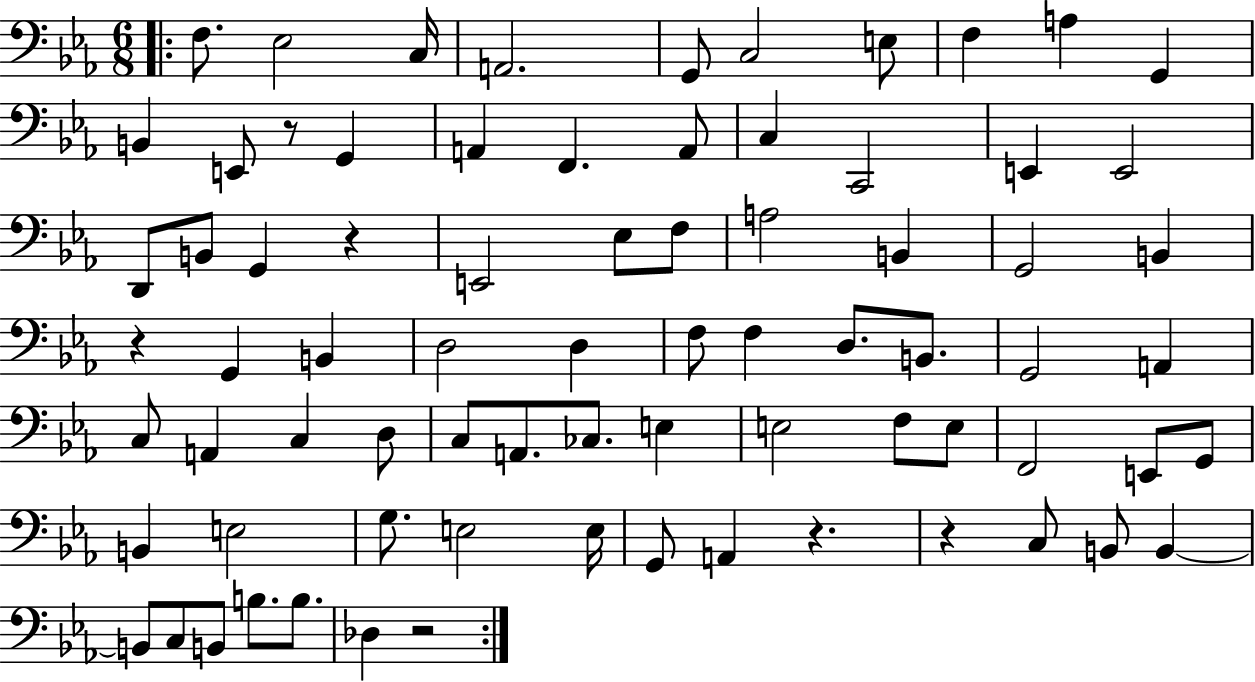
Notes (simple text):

F3/e. Eb3/h C3/s A2/h. G2/e C3/h E3/e F3/q A3/q G2/q B2/q E2/e R/e G2/q A2/q F2/q. A2/e C3/q C2/h E2/q E2/h D2/e B2/e G2/q R/q E2/h Eb3/e F3/e A3/h B2/q G2/h B2/q R/q G2/q B2/q D3/h D3/q F3/e F3/q D3/e. B2/e. G2/h A2/q C3/e A2/q C3/q D3/e C3/e A2/e. Cb3/e. E3/q E3/h F3/e E3/e F2/h E2/e G2/e B2/q E3/h G3/e. E3/h E3/s G2/e A2/q R/q. R/q C3/e B2/e B2/q B2/e C3/e B2/e B3/e. B3/e. Db3/q R/h